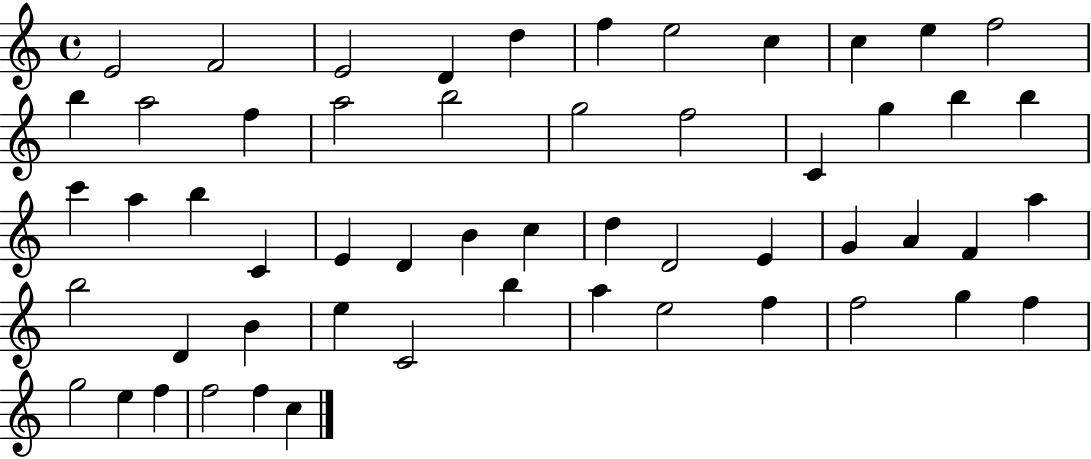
E4/h F4/h E4/h D4/q D5/q F5/q E5/h C5/q C5/q E5/q F5/h B5/q A5/h F5/q A5/h B5/h G5/h F5/h C4/q G5/q B5/q B5/q C6/q A5/q B5/q C4/q E4/q D4/q B4/q C5/q D5/q D4/h E4/q G4/q A4/q F4/q A5/q B5/h D4/q B4/q E5/q C4/h B5/q A5/q E5/h F5/q F5/h G5/q F5/q G5/h E5/q F5/q F5/h F5/q C5/q